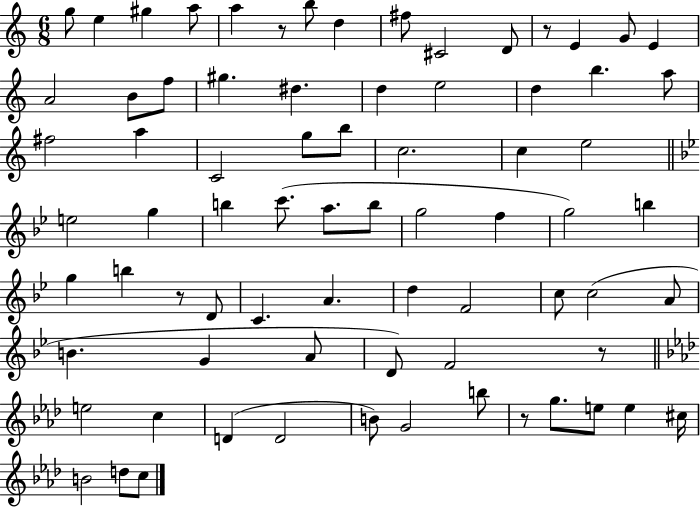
G5/e E5/q G#5/q A5/e A5/q R/e B5/e D5/q F#5/e C#4/h D4/e R/e E4/q G4/e E4/q A4/h B4/e F5/e G#5/q. D#5/q. D5/q E5/h D5/q B5/q. A5/e F#5/h A5/q C4/h G5/e B5/e C5/h. C5/q E5/h E5/h G5/q B5/q C6/e. A5/e. B5/e G5/h F5/q G5/h B5/q G5/q B5/q R/e D4/e C4/q. A4/q. D5/q F4/h C5/e C5/h A4/e B4/q. G4/q A4/e D4/e F4/h R/e E5/h C5/q D4/q D4/h B4/e G4/h B5/e R/e G5/e. E5/e E5/q C#5/s B4/h D5/e C5/e